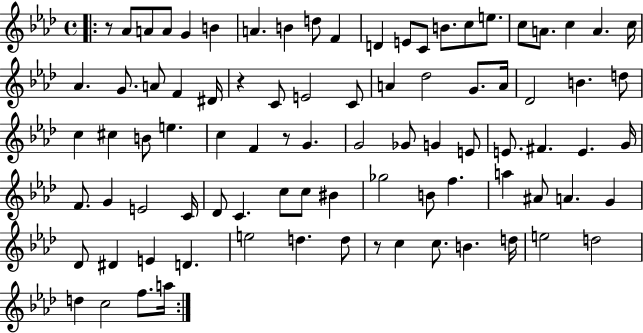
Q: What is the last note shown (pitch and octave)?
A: A5